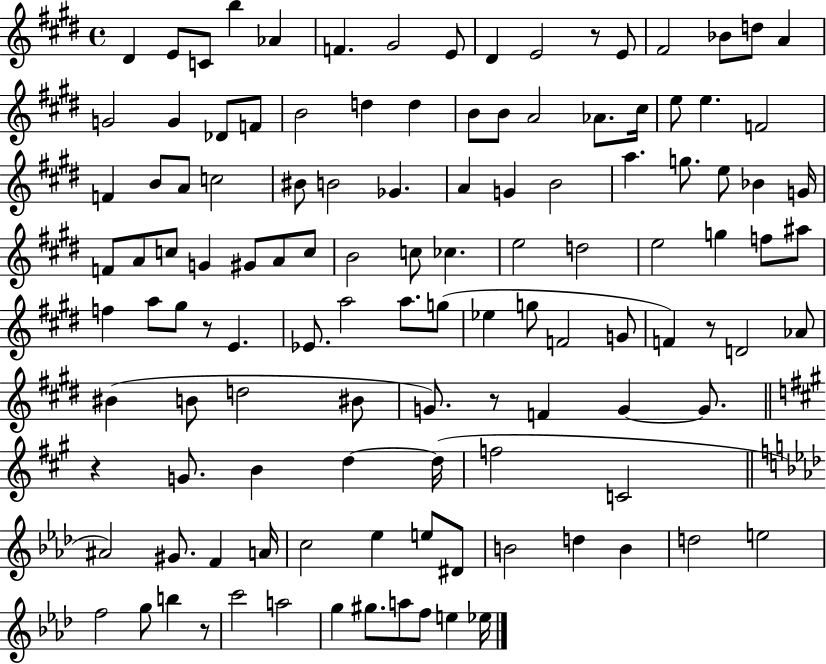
{
  \clef treble
  \time 4/4
  \defaultTimeSignature
  \key e \major
  dis'4 e'8 c'8 b''4 aes'4 | f'4. gis'2 e'8 | dis'4 e'2 r8 e'8 | fis'2 bes'8 d''8 a'4 | \break g'2 g'4 des'8 f'8 | b'2 d''4 d''4 | b'8 b'8 a'2 aes'8. cis''16 | e''8 e''4. f'2 | \break f'4 b'8 a'8 c''2 | bis'8 b'2 ges'4. | a'4 g'4 b'2 | a''4. g''8. e''8 bes'4 g'16 | \break f'8 a'8 c''8 g'4 gis'8 a'8 c''8 | b'2 c''8 ces''4. | e''2 d''2 | e''2 g''4 f''8 ais''8 | \break f''4 a''8 gis''8 r8 e'4. | ees'8. a''2 a''8. g''8( | ees''4 g''8 f'2 g'8 | f'4) r8 d'2 aes'8 | \break bis'4( b'8 d''2 bis'8 | g'8.) r8 f'4 g'4~ g'8. | \bar "||" \break \key a \major r4 g'8. b'4 d''4~ d''16( | f''2 c'2 | \bar "||" \break \key f \minor ais'2) gis'8. f'4 a'16 | c''2 ees''4 e''8 dis'8 | b'2 d''4 b'4 | d''2 e''2 | \break f''2 g''8 b''4 r8 | c'''2 a''2 | g''4 gis''8. a''8 f''8 e''4 ees''16 | \bar "|."
}